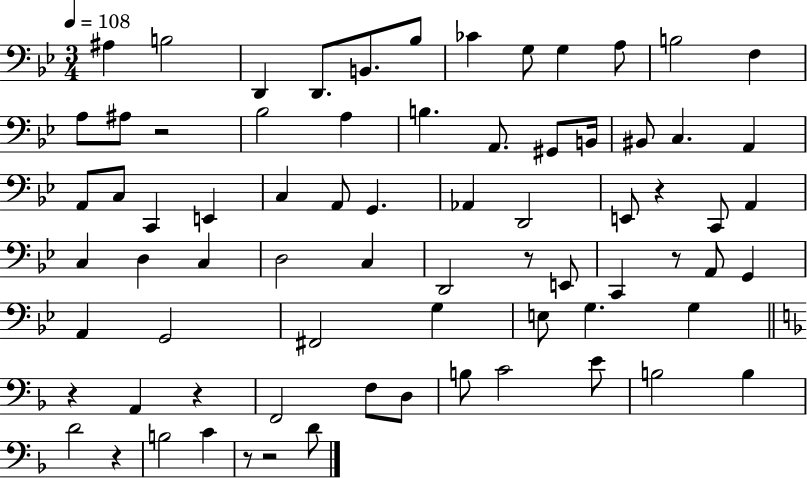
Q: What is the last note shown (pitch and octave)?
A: D4